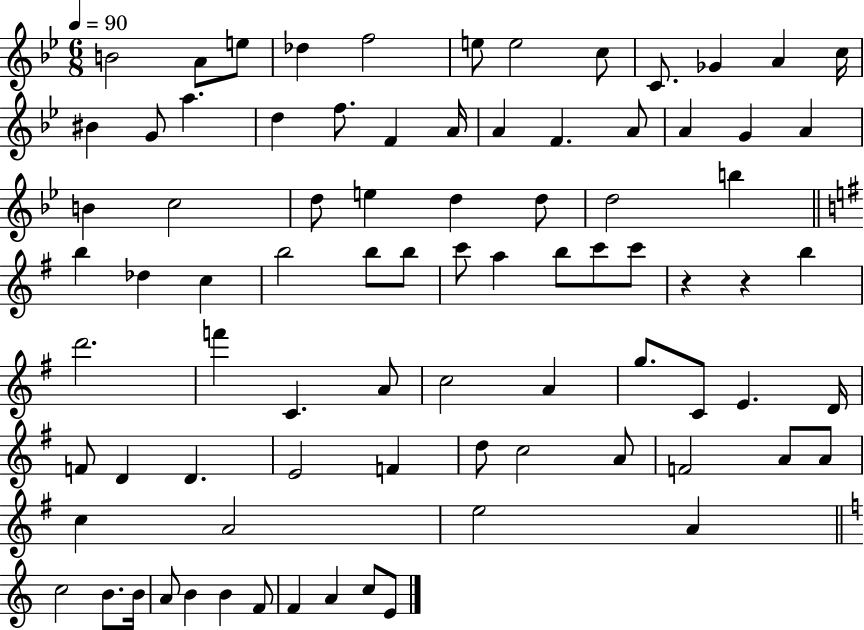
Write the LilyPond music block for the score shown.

{
  \clef treble
  \numericTimeSignature
  \time 6/8
  \key bes \major
  \tempo 4 = 90
  b'2 a'8 e''8 | des''4 f''2 | e''8 e''2 c''8 | c'8. ges'4 a'4 c''16 | \break bis'4 g'8 a''4. | d''4 f''8. f'4 a'16 | a'4 f'4. a'8 | a'4 g'4 a'4 | \break b'4 c''2 | d''8 e''4 d''4 d''8 | d''2 b''4 | \bar "||" \break \key e \minor b''4 des''4 c''4 | b''2 b''8 b''8 | c'''8 a''4 b''8 c'''8 c'''8 | r4 r4 b''4 | \break d'''2. | f'''4 c'4. a'8 | c''2 a'4 | g''8. c'8 e'4. d'16 | \break f'8 d'4 d'4. | e'2 f'4 | d''8 c''2 a'8 | f'2 a'8 a'8 | \break c''4 a'2 | e''2 a'4 | \bar "||" \break \key a \minor c''2 b'8. b'16 | a'8 b'4 b'4 f'8 | f'4 a'4 c''8 e'8 | \bar "|."
}